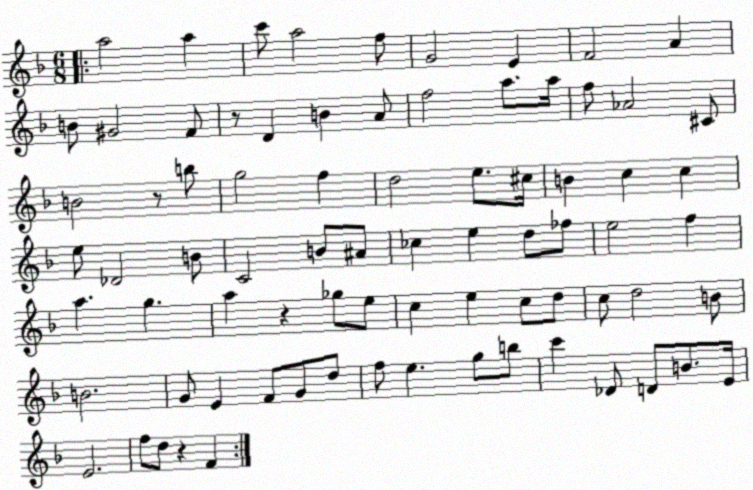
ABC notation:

X:1
T:
M:6/8
L:1/8
K:F
|: a4 a2 | c' a4 f | G4 E2 | F4 A2 |
=B ^G4 F | z D2 =B2 A | f4 a3/2 a/2 | f _A4 ^C |
=B4 z =b | g4 f2 | d4 e3/2 ^c/2 | =B2 c2 c2 |
e _D4 =B | C4 =B ^A | _c2 e2 d _f | e4 f2 |
a3 g3 | a2 z2 _g e | c2 e2 c d | c d4 =B |
=B6 | G E2 F G d | f e3 g =b | c'2 _D =D =B3/2 E/2 |
E6 | f d z2 F2 :|